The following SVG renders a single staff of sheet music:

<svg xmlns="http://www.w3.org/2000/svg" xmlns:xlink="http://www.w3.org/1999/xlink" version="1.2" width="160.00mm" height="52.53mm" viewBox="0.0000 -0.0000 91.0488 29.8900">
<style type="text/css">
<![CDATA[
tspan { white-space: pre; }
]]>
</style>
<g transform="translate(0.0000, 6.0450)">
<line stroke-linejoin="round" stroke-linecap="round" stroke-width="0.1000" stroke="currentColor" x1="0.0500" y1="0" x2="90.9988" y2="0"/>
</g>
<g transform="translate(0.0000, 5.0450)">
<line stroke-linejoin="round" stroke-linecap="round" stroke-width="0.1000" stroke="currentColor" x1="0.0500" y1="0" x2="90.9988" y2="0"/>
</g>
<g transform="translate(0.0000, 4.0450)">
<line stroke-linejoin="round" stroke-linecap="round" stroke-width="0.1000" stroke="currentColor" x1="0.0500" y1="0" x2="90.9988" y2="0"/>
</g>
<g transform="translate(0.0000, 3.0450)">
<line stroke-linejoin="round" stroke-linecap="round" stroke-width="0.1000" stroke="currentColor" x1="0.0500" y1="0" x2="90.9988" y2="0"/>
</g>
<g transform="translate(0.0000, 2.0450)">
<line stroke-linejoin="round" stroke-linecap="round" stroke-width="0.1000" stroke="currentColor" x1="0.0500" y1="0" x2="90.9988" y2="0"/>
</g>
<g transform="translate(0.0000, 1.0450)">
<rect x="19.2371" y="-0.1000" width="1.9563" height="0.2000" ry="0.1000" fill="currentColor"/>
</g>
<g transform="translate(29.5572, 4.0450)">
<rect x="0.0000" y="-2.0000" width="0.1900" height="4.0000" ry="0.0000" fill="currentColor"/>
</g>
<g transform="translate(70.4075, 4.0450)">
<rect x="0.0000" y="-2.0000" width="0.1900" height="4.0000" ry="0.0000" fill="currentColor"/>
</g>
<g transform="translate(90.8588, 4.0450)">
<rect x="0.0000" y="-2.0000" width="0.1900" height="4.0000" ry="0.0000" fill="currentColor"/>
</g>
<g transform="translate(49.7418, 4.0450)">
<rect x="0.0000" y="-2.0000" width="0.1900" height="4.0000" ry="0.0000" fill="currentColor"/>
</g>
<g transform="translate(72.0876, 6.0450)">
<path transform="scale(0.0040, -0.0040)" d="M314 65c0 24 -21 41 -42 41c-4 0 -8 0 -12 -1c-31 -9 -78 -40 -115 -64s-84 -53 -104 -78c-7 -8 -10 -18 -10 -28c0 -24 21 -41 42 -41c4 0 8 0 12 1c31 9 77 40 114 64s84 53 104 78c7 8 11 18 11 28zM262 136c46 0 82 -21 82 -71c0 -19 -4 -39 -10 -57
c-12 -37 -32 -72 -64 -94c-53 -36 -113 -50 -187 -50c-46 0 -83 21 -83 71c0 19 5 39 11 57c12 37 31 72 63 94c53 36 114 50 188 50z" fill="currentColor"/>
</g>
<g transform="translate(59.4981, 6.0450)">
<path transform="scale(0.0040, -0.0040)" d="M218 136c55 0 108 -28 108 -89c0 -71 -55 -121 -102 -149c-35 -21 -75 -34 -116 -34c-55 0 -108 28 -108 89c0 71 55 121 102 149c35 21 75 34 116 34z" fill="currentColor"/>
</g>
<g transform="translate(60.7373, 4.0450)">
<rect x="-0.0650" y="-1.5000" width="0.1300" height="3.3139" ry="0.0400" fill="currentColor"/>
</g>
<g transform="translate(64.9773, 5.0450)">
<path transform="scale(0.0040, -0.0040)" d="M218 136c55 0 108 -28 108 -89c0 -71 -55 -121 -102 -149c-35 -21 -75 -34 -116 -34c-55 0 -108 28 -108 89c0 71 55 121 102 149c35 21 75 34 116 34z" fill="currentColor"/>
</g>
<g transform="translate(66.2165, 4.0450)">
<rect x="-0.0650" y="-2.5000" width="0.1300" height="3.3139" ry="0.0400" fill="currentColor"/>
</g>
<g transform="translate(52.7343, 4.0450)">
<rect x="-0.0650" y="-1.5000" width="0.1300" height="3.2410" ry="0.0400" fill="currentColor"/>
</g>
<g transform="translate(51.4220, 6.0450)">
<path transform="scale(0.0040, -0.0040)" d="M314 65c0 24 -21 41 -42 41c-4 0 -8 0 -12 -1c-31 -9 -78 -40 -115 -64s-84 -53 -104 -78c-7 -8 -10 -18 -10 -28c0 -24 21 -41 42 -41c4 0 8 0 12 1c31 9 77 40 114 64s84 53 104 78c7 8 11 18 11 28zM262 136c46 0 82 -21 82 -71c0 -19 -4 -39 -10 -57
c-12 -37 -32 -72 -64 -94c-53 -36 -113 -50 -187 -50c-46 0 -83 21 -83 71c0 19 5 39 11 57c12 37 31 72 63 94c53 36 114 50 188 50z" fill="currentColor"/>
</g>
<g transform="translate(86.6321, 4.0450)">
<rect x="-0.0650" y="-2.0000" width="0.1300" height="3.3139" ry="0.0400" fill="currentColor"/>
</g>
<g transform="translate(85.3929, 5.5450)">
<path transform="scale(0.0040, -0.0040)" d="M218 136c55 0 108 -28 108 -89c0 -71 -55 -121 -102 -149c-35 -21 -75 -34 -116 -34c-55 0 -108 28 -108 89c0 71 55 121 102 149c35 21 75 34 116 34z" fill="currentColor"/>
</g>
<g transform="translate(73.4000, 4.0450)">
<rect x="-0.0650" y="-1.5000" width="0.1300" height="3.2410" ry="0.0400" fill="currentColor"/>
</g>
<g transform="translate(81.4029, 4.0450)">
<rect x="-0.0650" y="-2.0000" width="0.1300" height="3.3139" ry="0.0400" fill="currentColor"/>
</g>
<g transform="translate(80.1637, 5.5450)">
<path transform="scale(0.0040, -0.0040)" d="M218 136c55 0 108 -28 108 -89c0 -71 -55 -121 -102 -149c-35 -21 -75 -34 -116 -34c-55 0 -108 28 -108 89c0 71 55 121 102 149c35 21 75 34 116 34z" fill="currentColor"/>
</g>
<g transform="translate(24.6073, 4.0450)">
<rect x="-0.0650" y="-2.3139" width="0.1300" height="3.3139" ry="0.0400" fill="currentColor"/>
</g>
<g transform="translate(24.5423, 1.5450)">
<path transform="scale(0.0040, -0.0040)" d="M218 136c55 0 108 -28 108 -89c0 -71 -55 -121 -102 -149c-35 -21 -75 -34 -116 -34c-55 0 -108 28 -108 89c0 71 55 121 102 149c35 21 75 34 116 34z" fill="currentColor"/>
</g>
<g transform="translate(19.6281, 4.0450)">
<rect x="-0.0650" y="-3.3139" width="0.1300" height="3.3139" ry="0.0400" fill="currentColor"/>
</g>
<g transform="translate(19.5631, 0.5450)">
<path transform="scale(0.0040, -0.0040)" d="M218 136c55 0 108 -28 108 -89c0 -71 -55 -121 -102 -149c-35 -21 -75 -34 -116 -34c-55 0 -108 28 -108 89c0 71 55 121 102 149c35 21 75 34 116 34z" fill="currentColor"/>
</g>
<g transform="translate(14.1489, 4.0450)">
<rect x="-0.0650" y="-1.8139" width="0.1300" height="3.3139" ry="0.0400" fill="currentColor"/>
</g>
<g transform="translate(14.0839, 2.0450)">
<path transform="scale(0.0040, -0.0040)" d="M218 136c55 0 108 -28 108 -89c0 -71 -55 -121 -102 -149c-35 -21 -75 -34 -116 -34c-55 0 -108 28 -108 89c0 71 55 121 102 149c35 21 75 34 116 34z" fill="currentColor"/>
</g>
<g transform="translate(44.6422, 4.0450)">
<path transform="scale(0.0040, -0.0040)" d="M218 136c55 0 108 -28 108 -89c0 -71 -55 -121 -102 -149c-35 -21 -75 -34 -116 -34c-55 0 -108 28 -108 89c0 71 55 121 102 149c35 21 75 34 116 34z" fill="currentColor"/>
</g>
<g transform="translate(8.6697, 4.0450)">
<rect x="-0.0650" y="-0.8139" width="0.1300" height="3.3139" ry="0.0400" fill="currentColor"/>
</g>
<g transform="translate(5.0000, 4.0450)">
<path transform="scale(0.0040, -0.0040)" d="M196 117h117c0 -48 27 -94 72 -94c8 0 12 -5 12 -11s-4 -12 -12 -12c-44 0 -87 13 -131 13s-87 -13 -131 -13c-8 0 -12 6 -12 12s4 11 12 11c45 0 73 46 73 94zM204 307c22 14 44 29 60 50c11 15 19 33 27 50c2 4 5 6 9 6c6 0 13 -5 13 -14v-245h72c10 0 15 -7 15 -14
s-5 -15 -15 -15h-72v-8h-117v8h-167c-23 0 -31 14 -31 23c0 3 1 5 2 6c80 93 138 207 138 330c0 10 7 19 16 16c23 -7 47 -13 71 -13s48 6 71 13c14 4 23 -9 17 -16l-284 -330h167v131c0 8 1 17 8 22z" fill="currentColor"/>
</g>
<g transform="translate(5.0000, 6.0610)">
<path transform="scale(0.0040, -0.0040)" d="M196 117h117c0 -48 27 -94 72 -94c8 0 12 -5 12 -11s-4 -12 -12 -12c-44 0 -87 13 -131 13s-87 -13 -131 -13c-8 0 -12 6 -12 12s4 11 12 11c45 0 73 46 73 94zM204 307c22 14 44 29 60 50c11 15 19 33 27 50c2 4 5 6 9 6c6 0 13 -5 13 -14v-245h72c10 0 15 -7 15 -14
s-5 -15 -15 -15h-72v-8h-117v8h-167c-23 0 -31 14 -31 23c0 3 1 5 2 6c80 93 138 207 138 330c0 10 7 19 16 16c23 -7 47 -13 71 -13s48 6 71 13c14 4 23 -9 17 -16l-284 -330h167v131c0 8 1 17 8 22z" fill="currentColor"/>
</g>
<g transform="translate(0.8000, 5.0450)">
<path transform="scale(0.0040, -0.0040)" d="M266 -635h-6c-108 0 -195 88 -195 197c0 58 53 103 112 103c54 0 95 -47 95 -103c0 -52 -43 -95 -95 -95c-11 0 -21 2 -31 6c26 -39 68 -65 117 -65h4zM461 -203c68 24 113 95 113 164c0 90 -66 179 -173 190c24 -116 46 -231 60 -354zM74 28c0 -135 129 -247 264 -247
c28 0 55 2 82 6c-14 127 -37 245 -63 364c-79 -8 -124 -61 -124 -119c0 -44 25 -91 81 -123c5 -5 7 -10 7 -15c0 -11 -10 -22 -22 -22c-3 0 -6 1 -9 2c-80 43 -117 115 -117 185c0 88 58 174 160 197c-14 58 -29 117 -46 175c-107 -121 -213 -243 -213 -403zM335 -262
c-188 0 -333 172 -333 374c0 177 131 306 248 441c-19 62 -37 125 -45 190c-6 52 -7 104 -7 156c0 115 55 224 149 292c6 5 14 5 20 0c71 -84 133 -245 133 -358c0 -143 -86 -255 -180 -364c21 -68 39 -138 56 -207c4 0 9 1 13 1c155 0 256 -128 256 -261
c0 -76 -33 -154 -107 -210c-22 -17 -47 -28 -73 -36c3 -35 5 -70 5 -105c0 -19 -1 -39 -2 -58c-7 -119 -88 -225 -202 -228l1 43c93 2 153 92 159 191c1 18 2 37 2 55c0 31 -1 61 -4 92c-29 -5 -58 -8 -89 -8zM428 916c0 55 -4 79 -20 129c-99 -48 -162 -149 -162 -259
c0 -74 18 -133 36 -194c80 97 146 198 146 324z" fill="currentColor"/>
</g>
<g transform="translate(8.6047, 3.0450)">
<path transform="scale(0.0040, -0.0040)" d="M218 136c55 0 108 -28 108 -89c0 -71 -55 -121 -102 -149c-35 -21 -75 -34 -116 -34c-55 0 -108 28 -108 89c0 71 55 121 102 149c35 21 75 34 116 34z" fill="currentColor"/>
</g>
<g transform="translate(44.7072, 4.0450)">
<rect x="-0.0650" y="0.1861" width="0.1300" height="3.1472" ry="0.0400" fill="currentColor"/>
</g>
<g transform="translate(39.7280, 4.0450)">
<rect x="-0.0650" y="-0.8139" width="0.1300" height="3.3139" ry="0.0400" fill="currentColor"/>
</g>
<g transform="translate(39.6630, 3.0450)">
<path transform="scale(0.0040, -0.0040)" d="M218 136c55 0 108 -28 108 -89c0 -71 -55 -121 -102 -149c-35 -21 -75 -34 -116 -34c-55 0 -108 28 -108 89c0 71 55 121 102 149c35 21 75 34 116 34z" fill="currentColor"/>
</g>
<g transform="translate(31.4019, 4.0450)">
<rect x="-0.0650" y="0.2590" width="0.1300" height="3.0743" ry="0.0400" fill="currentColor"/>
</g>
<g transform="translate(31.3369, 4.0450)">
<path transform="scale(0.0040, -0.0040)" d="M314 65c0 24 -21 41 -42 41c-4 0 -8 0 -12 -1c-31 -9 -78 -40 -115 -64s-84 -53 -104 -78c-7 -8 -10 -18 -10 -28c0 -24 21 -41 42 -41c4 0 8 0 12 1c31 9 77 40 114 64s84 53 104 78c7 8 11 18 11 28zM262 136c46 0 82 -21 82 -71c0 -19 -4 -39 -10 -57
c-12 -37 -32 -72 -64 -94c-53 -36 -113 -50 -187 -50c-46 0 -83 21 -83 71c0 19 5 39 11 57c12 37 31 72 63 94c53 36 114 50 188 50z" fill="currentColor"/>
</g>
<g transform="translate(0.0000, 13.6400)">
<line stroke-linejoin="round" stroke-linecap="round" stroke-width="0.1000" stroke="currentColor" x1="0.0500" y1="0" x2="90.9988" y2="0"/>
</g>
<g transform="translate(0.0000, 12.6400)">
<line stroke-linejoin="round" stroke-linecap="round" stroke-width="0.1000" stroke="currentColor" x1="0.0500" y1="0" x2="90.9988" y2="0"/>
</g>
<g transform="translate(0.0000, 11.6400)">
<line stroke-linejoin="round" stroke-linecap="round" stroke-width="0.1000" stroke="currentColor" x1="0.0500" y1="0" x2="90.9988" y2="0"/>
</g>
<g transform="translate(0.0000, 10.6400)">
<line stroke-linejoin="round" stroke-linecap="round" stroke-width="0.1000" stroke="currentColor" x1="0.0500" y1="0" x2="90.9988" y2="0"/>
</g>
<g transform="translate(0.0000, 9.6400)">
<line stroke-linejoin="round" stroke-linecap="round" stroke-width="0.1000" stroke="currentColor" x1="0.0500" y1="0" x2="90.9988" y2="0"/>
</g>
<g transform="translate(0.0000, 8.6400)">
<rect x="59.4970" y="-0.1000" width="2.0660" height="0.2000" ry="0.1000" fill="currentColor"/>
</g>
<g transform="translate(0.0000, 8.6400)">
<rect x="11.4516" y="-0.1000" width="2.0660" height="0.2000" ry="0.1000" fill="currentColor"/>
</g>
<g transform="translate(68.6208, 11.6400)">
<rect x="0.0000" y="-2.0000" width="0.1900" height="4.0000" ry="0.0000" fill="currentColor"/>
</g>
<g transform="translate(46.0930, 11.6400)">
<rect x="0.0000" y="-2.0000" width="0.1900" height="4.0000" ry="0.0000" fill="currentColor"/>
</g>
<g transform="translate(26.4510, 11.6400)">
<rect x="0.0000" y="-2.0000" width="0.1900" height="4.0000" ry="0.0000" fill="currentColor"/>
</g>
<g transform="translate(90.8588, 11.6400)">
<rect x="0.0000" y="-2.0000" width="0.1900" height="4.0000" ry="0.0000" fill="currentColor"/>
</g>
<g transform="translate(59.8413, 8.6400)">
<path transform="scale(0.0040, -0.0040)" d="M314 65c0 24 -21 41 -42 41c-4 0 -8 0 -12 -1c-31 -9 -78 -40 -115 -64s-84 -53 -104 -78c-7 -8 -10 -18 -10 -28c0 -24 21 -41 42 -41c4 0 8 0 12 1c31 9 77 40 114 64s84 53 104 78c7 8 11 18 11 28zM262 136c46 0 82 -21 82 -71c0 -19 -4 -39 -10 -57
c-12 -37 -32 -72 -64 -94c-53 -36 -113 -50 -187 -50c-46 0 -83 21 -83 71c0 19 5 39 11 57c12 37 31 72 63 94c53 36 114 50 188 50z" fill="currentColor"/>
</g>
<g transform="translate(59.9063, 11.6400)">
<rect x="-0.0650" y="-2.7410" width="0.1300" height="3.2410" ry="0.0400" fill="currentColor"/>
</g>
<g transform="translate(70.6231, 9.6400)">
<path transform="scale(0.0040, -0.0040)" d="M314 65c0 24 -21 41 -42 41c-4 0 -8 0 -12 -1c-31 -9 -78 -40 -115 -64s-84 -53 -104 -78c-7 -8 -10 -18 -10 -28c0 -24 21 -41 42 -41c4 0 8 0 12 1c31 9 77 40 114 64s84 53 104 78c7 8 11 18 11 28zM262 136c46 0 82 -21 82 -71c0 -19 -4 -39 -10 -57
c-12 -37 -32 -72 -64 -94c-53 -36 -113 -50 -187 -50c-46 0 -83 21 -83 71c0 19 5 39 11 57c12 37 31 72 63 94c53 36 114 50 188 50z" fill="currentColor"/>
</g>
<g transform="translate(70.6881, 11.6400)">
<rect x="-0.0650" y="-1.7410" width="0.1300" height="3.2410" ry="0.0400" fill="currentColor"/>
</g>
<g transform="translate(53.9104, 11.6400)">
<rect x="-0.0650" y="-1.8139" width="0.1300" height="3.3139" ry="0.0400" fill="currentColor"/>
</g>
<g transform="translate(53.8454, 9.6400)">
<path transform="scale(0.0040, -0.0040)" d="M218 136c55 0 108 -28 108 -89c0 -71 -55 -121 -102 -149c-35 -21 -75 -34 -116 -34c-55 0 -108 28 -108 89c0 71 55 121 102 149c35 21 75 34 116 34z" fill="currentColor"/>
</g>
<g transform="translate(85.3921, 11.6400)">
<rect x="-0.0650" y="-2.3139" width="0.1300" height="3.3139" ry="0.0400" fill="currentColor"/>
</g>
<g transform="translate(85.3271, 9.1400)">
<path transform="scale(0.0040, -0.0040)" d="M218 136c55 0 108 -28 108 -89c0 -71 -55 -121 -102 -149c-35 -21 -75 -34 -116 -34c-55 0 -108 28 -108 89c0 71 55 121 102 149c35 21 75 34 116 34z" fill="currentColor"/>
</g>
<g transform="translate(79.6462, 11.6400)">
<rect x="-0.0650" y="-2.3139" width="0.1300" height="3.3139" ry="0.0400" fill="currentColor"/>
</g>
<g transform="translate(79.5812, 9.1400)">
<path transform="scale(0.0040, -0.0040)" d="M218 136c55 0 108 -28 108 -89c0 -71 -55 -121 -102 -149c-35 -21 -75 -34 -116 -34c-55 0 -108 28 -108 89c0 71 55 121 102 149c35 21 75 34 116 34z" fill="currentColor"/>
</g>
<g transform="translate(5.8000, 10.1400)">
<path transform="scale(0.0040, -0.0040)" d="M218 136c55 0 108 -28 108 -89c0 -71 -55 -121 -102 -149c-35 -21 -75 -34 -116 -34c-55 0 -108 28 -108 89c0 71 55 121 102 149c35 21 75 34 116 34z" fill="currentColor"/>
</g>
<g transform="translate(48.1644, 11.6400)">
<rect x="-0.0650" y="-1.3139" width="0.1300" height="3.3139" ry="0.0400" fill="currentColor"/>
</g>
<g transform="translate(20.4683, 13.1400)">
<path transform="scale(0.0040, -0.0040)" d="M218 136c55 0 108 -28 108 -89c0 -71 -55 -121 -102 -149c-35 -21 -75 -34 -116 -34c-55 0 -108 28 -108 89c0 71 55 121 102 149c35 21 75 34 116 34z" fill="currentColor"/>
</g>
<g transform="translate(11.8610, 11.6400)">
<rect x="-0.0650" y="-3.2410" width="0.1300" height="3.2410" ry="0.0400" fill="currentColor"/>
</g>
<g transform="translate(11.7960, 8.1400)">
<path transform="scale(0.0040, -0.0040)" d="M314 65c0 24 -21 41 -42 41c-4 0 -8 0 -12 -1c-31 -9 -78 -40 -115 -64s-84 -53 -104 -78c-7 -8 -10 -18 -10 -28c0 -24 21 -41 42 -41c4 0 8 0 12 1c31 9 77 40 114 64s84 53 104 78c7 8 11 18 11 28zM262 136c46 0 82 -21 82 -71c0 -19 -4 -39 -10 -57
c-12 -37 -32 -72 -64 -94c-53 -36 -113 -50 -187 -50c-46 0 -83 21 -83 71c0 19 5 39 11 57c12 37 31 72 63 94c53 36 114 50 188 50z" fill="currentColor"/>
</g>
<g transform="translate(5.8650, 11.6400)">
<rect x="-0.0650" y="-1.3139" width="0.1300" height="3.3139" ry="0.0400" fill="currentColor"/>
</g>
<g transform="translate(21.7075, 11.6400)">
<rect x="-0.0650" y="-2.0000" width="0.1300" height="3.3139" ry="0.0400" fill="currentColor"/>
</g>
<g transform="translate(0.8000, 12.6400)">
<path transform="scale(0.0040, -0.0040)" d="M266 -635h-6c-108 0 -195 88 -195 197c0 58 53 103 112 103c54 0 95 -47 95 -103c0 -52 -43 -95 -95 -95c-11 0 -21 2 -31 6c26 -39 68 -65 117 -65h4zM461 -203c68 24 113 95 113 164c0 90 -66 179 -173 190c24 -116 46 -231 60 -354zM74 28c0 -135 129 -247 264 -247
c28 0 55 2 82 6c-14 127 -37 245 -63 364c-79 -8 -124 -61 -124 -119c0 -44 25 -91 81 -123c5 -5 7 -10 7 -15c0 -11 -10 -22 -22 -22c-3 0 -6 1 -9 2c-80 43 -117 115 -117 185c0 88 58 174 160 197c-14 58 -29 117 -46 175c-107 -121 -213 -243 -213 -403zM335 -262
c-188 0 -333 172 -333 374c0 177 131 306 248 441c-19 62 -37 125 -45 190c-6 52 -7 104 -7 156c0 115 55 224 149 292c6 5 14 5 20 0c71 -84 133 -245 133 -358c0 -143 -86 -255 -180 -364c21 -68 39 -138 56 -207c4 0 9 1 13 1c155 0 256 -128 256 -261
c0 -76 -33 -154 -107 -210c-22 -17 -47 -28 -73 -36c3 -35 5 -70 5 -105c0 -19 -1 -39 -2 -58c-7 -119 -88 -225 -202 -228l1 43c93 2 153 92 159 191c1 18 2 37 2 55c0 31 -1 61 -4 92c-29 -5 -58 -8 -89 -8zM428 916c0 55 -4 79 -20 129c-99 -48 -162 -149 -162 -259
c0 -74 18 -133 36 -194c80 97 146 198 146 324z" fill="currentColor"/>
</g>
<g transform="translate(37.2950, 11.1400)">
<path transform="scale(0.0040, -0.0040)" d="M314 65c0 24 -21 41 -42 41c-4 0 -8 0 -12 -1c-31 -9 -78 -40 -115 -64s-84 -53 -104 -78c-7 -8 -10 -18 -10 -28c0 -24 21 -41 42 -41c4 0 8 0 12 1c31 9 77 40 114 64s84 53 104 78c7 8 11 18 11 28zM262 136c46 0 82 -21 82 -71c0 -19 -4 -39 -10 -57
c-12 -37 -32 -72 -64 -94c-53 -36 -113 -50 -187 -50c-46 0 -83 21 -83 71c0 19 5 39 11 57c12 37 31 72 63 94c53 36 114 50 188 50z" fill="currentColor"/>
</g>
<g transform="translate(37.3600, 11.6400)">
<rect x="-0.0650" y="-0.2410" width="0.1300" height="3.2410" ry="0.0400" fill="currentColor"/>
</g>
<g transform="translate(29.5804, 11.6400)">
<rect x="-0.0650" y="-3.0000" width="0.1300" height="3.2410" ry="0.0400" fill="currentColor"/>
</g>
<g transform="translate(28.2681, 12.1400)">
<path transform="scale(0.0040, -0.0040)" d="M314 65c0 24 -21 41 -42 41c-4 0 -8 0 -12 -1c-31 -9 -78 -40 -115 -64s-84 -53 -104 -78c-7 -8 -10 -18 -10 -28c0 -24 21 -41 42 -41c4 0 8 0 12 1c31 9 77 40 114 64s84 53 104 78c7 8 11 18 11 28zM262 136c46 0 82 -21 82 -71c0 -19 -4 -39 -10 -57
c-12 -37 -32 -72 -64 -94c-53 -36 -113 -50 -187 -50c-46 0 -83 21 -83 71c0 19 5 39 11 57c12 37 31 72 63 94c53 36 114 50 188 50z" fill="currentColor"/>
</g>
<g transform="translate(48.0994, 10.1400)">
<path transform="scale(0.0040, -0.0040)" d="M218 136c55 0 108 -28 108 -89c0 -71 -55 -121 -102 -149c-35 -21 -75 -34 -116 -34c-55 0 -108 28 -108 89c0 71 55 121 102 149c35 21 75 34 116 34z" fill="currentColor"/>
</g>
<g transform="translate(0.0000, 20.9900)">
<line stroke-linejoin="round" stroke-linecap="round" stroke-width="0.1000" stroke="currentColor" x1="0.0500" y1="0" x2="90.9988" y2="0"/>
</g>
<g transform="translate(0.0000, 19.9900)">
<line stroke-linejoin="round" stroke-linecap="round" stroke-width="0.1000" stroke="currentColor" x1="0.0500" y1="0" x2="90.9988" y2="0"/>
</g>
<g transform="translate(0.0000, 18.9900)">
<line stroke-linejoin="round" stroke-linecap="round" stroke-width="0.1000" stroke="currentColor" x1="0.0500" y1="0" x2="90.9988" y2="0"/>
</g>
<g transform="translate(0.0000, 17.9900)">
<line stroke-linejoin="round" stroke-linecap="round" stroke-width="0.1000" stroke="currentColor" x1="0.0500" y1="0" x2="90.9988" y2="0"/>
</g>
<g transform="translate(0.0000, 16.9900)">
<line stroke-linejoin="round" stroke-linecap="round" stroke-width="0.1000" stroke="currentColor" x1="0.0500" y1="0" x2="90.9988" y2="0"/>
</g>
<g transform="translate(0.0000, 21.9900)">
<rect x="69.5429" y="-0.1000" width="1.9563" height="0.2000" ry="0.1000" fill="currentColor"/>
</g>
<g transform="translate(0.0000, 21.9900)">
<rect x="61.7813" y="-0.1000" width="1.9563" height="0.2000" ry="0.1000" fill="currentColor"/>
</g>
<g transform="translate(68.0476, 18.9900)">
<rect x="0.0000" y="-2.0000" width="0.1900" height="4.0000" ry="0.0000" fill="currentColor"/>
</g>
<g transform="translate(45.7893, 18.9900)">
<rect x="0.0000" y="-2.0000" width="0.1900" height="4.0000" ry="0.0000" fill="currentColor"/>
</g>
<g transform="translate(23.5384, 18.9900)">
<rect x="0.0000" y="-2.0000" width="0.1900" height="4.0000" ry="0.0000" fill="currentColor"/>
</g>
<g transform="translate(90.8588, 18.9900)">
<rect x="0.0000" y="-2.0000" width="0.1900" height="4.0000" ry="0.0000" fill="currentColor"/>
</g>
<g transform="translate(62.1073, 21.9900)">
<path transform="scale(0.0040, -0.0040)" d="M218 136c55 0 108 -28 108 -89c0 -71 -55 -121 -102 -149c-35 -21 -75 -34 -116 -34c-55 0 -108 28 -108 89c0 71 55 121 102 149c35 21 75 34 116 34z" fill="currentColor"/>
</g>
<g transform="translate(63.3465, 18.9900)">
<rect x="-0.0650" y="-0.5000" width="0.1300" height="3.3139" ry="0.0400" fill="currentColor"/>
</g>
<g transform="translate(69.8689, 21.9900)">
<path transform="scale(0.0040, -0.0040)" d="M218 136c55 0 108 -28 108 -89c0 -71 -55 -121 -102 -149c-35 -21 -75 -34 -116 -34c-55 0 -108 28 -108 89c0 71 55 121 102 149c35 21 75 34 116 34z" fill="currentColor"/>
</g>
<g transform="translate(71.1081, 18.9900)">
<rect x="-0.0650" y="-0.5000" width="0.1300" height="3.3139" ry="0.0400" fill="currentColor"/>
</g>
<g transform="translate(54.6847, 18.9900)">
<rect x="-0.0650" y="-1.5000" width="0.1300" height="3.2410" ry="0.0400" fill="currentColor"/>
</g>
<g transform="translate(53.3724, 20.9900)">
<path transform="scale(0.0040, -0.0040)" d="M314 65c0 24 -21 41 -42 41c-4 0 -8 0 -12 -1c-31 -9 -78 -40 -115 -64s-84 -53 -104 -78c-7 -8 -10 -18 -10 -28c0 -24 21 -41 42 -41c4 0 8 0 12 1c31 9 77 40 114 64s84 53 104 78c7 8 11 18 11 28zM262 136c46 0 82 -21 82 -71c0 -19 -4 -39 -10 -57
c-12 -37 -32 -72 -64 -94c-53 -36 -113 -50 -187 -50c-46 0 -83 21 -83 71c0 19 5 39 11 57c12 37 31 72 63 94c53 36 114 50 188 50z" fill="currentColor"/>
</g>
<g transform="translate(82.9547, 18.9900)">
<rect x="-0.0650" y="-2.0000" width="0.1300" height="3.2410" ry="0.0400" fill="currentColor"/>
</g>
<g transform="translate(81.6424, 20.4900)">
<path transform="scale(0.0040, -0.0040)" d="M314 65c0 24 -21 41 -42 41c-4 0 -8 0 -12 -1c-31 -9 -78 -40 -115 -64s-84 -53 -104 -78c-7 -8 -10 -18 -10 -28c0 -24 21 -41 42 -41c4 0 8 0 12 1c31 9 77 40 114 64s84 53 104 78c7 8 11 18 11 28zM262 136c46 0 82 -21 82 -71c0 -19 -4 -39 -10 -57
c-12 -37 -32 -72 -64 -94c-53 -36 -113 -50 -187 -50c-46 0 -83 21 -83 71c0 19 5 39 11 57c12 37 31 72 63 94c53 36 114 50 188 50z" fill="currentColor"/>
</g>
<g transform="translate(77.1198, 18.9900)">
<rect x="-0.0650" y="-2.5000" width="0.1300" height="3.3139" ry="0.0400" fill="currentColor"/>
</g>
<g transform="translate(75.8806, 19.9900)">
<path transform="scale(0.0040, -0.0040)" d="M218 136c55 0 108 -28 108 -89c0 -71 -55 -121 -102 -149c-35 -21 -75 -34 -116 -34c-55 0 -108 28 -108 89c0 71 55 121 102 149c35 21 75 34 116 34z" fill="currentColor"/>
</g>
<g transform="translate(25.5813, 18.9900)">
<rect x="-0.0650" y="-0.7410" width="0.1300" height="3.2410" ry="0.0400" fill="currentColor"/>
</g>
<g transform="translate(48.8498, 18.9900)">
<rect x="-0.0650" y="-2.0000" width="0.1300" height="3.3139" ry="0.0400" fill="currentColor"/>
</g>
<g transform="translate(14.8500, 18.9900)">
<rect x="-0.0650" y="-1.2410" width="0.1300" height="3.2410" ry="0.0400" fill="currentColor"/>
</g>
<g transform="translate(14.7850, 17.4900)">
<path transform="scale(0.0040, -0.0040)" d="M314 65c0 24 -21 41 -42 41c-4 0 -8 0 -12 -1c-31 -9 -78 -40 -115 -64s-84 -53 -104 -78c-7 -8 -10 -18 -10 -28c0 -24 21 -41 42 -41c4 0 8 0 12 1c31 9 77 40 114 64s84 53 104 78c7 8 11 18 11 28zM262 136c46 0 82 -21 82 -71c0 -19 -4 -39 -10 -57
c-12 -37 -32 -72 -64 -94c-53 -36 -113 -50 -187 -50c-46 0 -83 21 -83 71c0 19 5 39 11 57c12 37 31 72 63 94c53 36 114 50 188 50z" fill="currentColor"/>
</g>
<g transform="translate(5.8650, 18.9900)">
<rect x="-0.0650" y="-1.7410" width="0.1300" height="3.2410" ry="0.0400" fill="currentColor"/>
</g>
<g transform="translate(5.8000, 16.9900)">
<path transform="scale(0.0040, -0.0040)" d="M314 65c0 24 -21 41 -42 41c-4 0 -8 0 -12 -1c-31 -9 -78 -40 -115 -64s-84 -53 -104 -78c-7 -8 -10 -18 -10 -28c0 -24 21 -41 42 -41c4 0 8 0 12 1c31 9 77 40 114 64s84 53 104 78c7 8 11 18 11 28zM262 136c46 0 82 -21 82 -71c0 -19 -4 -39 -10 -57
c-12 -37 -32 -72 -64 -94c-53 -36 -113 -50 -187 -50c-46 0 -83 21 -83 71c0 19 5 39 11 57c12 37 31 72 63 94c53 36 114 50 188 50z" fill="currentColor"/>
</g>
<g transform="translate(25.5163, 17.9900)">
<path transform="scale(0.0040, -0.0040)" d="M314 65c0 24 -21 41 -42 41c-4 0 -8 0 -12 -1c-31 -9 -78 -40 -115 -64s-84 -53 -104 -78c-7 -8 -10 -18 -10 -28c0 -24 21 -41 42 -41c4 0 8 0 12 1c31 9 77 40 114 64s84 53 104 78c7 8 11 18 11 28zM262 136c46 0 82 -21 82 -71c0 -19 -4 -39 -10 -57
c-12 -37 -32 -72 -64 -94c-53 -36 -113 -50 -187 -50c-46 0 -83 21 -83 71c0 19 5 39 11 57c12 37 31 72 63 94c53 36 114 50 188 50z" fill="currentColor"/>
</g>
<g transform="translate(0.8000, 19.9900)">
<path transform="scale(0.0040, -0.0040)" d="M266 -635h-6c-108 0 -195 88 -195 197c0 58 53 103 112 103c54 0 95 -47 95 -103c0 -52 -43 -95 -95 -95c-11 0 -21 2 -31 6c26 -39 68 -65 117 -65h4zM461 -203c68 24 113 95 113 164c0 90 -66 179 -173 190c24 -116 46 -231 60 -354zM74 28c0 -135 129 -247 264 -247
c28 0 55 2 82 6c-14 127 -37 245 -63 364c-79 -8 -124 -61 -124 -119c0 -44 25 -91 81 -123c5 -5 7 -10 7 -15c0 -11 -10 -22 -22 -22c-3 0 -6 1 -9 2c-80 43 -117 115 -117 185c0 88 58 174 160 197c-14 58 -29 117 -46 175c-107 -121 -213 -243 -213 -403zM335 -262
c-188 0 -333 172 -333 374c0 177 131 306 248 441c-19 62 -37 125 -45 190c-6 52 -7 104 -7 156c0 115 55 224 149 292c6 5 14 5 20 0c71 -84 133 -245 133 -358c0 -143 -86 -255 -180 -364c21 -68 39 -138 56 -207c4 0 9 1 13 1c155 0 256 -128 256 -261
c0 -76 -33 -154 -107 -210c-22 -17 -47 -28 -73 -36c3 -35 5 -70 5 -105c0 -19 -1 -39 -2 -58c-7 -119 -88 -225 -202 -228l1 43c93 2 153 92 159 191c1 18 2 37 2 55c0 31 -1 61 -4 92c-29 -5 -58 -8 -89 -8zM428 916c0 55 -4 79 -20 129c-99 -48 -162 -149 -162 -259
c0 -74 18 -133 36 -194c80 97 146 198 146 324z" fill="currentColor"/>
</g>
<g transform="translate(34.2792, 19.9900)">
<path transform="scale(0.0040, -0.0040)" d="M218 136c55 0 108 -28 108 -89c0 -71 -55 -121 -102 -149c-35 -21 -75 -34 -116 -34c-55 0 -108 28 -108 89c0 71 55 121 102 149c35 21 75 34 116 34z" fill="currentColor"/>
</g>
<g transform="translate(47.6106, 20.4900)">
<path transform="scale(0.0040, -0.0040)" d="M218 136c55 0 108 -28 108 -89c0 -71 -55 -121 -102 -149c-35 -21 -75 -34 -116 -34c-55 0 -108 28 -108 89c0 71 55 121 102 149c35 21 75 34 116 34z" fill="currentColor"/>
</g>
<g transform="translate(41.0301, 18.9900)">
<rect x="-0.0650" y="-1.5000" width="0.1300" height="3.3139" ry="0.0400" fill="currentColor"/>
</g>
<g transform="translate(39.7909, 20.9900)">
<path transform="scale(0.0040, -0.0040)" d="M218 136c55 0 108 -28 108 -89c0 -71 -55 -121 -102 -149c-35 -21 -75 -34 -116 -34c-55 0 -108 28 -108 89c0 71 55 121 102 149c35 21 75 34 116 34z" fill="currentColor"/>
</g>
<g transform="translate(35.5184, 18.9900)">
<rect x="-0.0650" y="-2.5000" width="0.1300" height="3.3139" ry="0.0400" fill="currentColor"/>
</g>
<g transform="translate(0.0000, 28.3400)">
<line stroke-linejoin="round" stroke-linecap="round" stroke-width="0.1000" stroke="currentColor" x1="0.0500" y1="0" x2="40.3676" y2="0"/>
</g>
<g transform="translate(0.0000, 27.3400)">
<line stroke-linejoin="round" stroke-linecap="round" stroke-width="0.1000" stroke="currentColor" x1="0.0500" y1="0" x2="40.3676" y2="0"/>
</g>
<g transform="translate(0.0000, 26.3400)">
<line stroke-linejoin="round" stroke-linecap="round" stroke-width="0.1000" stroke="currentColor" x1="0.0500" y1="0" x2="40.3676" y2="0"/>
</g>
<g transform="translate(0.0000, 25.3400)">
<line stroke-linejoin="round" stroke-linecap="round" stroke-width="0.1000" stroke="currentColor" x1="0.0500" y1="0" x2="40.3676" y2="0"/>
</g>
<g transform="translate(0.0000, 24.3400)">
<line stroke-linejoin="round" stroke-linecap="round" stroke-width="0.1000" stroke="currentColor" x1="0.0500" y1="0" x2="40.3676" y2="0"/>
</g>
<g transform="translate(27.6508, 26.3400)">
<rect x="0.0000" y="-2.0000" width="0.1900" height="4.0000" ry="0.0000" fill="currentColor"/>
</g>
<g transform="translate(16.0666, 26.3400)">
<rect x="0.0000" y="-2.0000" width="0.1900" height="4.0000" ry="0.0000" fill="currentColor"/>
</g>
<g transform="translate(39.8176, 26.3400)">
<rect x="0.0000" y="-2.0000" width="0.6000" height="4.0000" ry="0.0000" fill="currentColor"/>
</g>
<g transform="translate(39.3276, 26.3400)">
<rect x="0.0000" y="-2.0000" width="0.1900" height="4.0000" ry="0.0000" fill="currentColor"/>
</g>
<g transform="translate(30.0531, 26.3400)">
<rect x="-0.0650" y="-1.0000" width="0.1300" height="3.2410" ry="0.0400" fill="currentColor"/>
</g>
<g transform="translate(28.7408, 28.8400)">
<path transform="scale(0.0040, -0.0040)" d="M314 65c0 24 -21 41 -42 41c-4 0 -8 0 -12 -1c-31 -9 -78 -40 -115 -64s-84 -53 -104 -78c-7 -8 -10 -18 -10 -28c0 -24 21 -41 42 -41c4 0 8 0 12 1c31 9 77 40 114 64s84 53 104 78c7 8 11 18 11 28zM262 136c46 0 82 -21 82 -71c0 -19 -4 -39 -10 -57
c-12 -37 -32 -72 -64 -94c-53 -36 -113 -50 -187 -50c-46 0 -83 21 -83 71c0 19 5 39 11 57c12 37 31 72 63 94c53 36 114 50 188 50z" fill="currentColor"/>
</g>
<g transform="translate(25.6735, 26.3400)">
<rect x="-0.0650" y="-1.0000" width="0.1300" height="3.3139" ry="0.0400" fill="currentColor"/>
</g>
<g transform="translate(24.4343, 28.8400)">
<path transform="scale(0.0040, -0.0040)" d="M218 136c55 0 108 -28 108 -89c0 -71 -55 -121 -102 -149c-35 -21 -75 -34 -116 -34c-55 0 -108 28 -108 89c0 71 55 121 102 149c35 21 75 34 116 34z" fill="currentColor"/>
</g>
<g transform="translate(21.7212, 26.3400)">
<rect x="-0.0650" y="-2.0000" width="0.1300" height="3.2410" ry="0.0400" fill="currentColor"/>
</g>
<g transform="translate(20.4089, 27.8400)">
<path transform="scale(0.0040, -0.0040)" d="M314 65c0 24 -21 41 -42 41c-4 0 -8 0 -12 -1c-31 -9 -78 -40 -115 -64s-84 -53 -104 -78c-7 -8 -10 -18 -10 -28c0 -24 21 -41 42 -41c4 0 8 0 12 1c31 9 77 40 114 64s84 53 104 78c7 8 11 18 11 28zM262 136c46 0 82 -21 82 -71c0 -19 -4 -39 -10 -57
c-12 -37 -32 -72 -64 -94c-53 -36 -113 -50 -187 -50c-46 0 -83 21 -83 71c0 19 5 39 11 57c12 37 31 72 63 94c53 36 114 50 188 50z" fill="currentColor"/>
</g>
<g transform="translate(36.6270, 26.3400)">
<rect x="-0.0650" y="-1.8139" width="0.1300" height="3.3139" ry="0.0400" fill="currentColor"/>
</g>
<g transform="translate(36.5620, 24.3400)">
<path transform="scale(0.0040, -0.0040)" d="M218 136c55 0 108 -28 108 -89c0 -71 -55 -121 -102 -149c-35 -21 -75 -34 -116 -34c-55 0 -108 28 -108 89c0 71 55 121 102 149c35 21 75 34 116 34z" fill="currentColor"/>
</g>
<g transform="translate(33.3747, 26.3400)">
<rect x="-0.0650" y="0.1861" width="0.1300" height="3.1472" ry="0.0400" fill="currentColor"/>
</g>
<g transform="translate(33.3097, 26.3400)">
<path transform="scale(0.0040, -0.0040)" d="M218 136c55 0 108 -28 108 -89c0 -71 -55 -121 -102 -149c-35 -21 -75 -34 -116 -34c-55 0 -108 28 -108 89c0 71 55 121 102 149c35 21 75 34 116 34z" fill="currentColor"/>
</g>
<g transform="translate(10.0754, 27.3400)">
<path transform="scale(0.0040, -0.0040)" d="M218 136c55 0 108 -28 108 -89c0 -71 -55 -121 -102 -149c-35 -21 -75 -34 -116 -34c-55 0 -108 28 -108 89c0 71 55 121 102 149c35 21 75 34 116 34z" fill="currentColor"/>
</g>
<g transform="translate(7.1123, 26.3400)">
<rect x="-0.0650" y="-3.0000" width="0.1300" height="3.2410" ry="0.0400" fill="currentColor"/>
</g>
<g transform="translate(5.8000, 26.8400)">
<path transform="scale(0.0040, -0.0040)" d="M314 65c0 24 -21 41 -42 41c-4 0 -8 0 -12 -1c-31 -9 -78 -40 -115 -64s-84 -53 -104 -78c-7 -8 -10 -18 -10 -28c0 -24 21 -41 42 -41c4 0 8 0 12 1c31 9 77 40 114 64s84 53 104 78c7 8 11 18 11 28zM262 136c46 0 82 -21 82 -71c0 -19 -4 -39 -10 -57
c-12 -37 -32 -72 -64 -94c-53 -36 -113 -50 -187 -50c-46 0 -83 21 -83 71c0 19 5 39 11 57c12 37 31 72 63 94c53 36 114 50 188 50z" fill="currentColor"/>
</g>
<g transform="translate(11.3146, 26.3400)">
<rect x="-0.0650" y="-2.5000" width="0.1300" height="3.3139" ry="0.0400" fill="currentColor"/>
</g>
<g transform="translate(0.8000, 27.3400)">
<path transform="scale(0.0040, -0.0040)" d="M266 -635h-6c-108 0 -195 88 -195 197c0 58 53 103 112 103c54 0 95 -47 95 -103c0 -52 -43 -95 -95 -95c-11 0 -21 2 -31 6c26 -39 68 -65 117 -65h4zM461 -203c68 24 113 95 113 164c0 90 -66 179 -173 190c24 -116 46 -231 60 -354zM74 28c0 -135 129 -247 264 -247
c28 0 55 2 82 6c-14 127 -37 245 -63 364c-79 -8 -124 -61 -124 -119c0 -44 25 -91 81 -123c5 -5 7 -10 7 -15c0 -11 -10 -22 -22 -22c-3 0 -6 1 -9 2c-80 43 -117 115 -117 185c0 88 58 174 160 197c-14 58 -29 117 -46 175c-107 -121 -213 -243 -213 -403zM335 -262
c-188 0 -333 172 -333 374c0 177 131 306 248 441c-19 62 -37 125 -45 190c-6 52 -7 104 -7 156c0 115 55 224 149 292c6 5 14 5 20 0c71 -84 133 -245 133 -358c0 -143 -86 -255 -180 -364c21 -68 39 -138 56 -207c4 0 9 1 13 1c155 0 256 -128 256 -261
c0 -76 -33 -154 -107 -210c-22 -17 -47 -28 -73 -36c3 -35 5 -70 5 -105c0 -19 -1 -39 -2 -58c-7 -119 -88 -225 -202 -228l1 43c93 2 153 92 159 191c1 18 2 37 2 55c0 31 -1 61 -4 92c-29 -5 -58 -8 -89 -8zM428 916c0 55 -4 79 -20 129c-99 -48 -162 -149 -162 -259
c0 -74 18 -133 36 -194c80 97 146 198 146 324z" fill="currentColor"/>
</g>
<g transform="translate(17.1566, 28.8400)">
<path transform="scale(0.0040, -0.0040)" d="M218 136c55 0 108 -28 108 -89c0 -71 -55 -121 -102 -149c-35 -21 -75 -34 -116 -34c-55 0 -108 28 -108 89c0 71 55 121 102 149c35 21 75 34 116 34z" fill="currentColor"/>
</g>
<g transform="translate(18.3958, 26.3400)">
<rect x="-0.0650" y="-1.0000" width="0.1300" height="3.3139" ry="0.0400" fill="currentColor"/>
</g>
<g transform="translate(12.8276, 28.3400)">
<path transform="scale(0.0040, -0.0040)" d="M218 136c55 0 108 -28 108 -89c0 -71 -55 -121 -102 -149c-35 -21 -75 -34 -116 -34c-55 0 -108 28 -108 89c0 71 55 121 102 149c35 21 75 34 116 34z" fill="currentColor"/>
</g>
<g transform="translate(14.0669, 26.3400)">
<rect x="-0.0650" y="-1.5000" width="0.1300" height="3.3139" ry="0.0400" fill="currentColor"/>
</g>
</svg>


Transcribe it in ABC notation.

X:1
T:
M:4/4
L:1/8
K:C
d2 f2 b2 g2 | B4 d2 B2 | E4 E2 G2 | E4 F2 F2 |
e2 b4 F2 | A4 c4 | e2 f2 a4 | f4 g2 g2 |
f4 e4 | d4 G2 E2 | F2 E4 C2 | C2 G2 F4 |
A4 G2 E2 | D2 F4 D2 | D4 B2 f2 |]